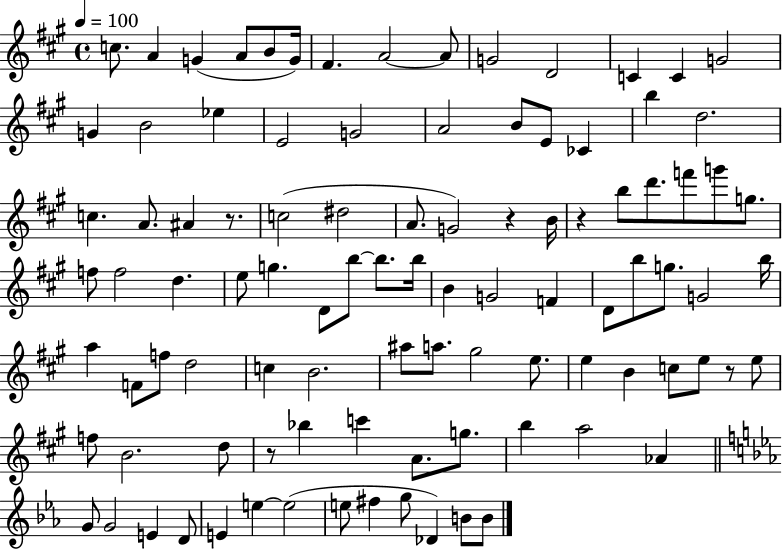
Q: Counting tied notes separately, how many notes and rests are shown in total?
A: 98